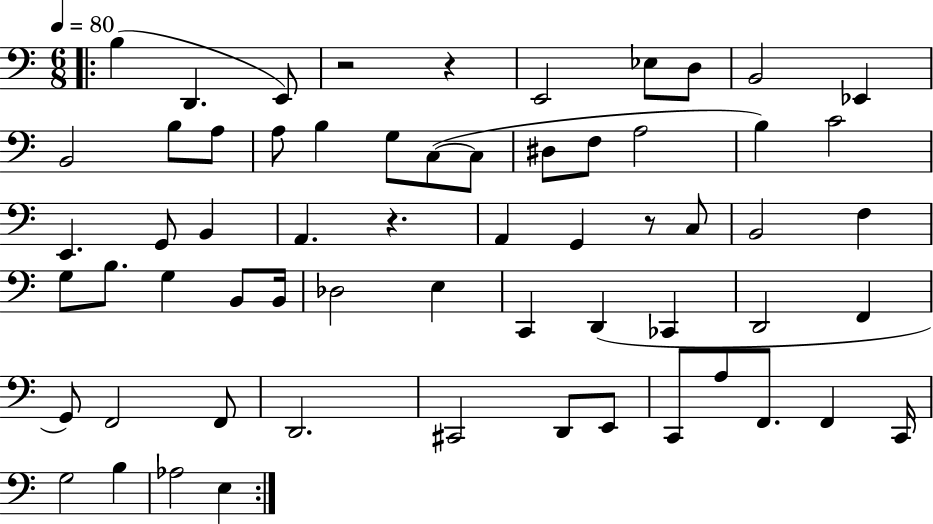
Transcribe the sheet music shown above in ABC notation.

X:1
T:
M:6/8
L:1/8
Q:1/4=80
K:C clef=bass
|: (B,2 D,,3 E,,) | z4 z2 | E,,4 _E, D, | B,,4 _E,,2 |
B,,4 B, A, | A, B,2 G, (C,- C, | ^D, F, A,4 | B,2) C4 |
E,,3 G,, B,,2 | A,,3 z3 | A,,2 G,,2 z C, | B,,4 F,2 |
G, B,3/2 G,2 B,, B,,/2 | _D,4 E,2 | C,,2 (D,,2 _C,,2 | D,,4 F,,2 |
G,,) F,,4 F,, | D,,6 | ^C,,4 D,, E,, | C,, A, F,,3/2 F,,2 C,,/2 |
G,4 B,2 | _A,4 E,2 :|